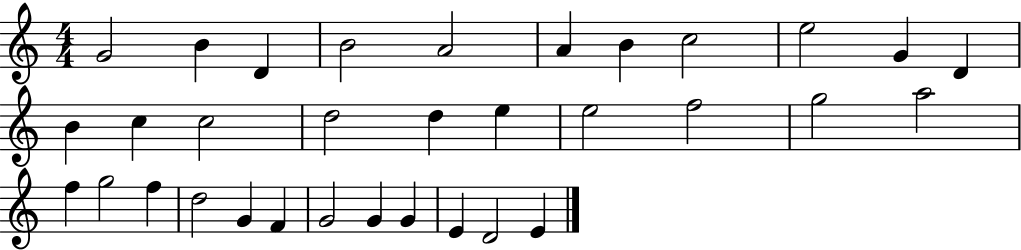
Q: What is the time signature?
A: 4/4